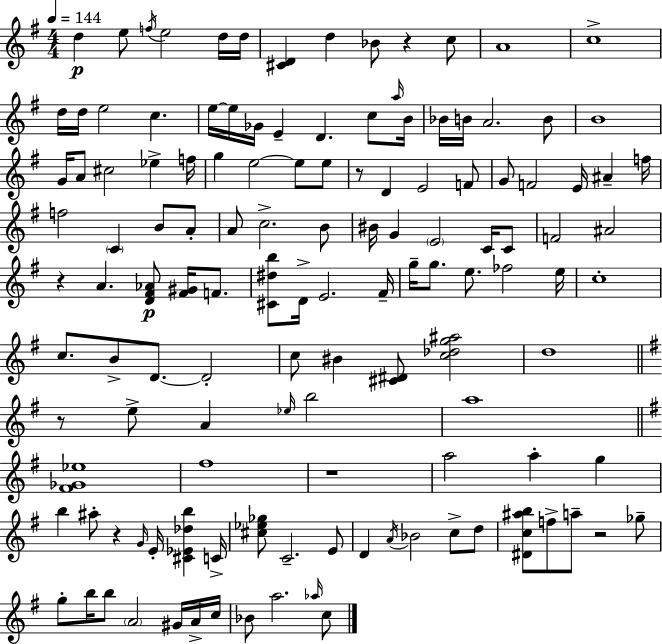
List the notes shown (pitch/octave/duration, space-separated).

D5/q E5/e {F5/s} E5/h D5/s D5/s [C#4,D4]/q D5/q Bb4/e R/q C5/e A4/w C5/w D5/s D5/s E5/h C5/q. E5/s E5/s Gb4/s E4/q D4/q. C5/e {A5/s} B4/s Bb4/s B4/s A4/h. B4/e B4/w G4/s A4/e C#5/h Eb5/q F5/s G5/q E5/h E5/e E5/e R/e D4/q E4/h F4/e G4/e F4/h E4/s A#4/q F5/s F5/h C4/q B4/e A4/e A4/e C5/h. B4/e B#4/s G4/q E4/h C4/s C4/e F4/h A#4/h R/q A4/q. [D4,F#4,Ab4]/e [F#4,G#4]/s F4/e. [C#4,D#5,B5]/e D4/s E4/h. F#4/s G5/s G5/e. E5/e. Fb5/h E5/s C5/w C5/e. B4/e D4/e. D4/h C5/e B#4/q [C#4,D#4]/e [C5,Db5,G5,A#5]/h D5/w R/e E5/e A4/q {Eb5/s} B5/h A5/w [F#4,Gb4,Eb5]/w F#5/w R/w A5/h A5/q G5/q B5/q A#5/e R/q {G4/s} E4/s [C#4,Eb4,Db5,B5]/q C4/s [C#5,Eb5,Gb5]/e C4/h. E4/e D4/q {A4/s} Bb4/h C5/e D5/e [D#4,C5,A#5,B5]/e F5/e A5/e R/h Gb5/e G5/e B5/s B5/e A4/h G#4/s A4/s C5/s Bb4/e A5/h. {Ab5/s} C5/e